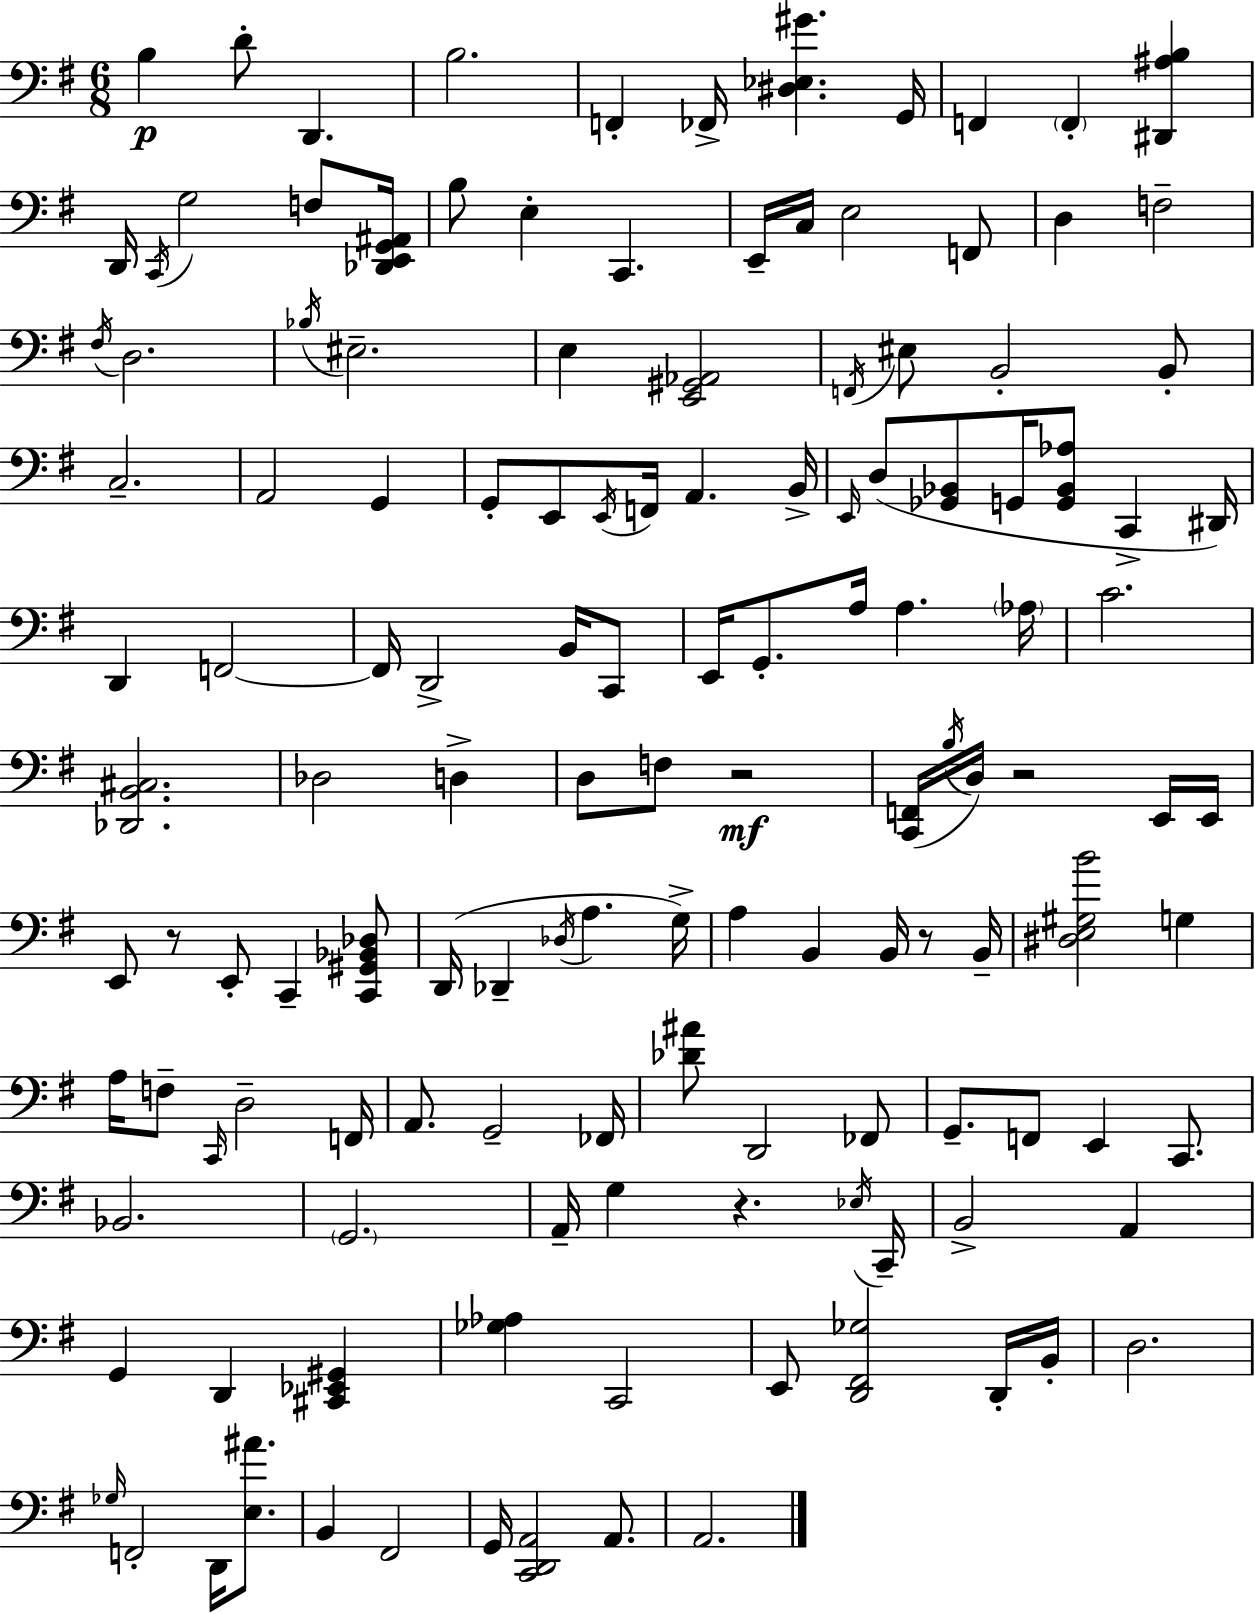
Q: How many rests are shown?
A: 5